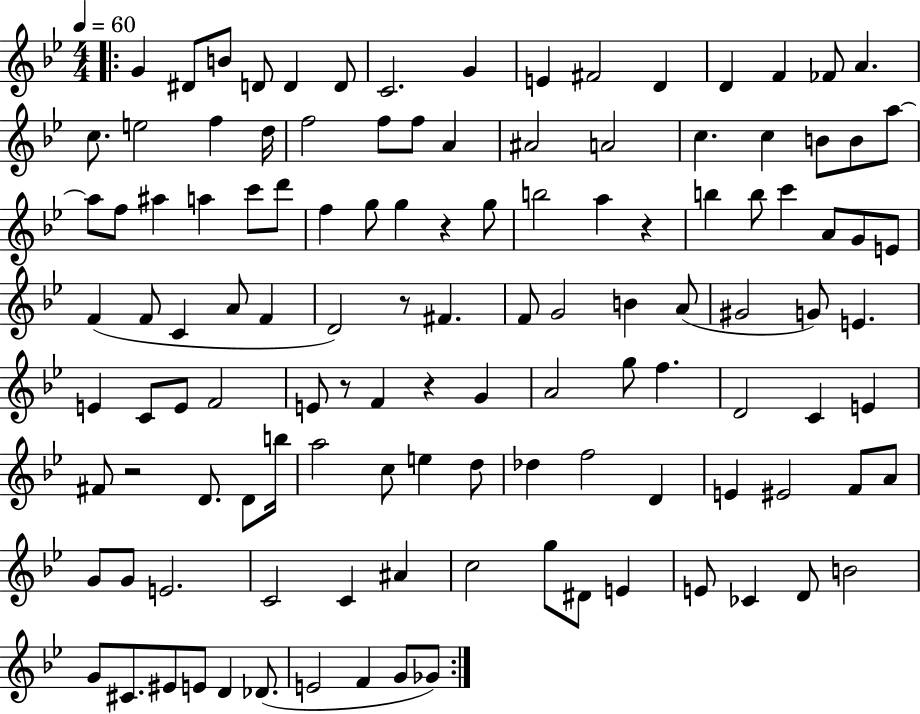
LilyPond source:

{
  \clef treble
  \numericTimeSignature
  \time 4/4
  \key bes \major
  \tempo 4 = 60
  \repeat volta 2 { \bar ".|:" g'4 dis'8 b'8 d'8 d'4 d'8 | c'2. g'4 | e'4 fis'2 d'4 | d'4 f'4 fes'8 a'4. | \break c''8. e''2 f''4 d''16 | f''2 f''8 f''8 a'4 | ais'2 a'2 | c''4. c''4 b'8 b'8 a''8~ | \break a''8 f''8 ais''4 a''4 c'''8 d'''8 | f''4 g''8 g''4 r4 g''8 | b''2 a''4 r4 | b''4 b''8 c'''4 a'8 g'8 e'8 | \break f'4( f'8 c'4 a'8 f'4 | d'2) r8 fis'4. | f'8 g'2 b'4 a'8( | gis'2 g'8) e'4. | \break e'4 c'8 e'8 f'2 | e'8 r8 f'4 r4 g'4 | a'2 g''8 f''4. | d'2 c'4 e'4 | \break fis'8 r2 d'8. d'8 b''16 | a''2 c''8 e''4 d''8 | des''4 f''2 d'4 | e'4 eis'2 f'8 a'8 | \break g'8 g'8 e'2. | c'2 c'4 ais'4 | c''2 g''8 dis'8 e'4 | e'8 ces'4 d'8 b'2 | \break g'8 cis'8. eis'8 e'8 d'4 des'8.( | e'2 f'4 g'8 ges'8) | }
}